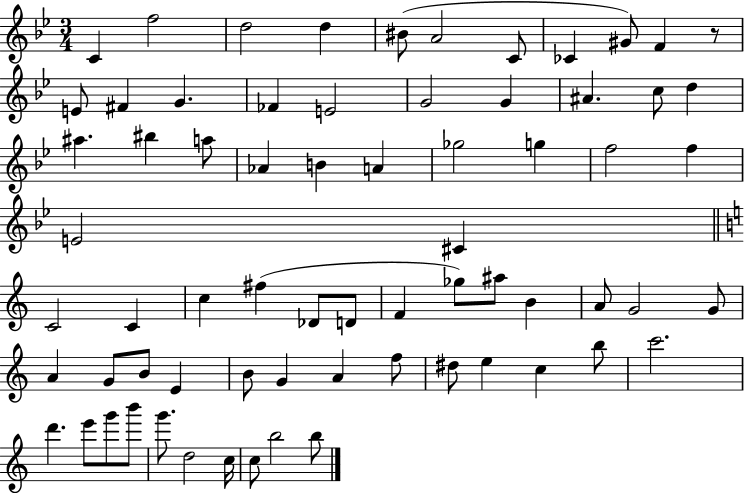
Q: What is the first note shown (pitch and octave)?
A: C4